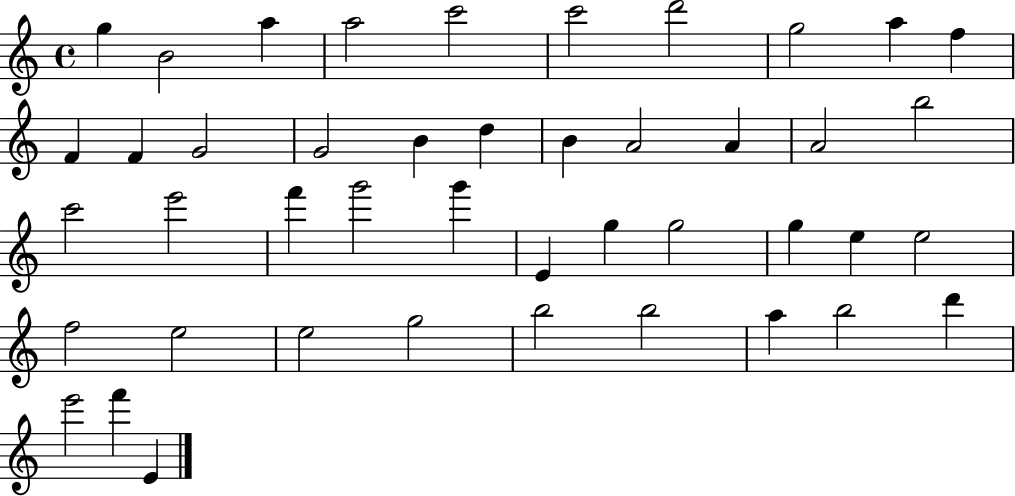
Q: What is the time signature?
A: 4/4